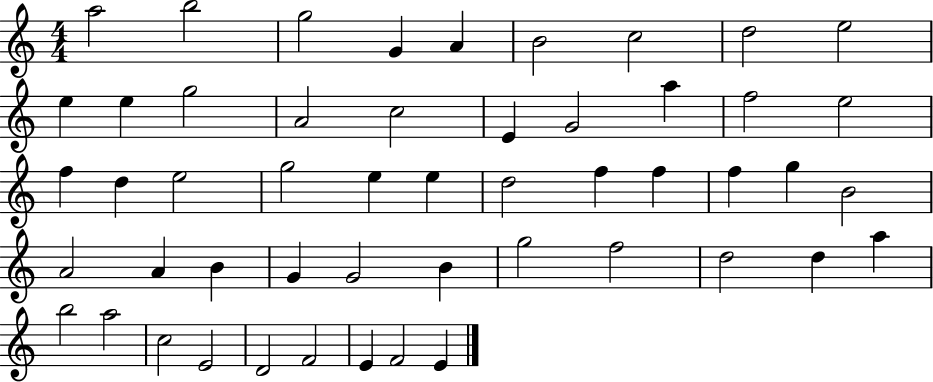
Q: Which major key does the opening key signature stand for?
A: C major